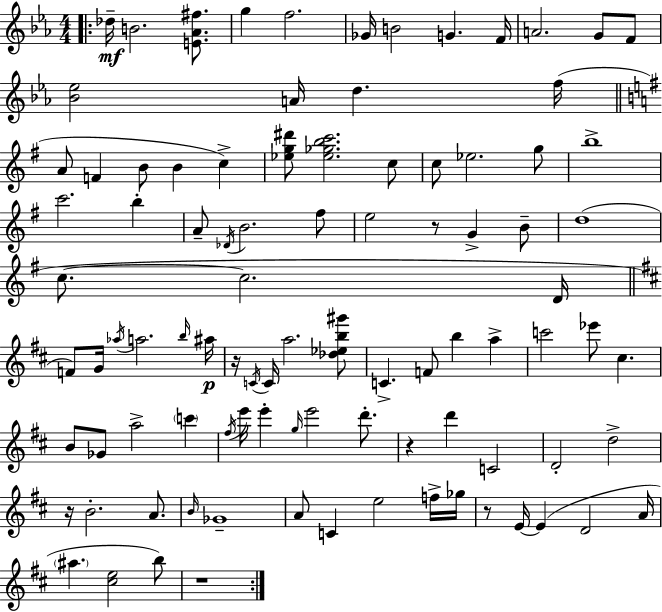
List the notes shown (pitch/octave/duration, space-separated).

Db5/s B4/h. [E4,Ab4,F#5]/e. G5/q F5/h. Gb4/s B4/h G4/q. F4/s A4/h. G4/e F4/e [Bb4,Eb5]/h A4/s D5/q. F5/s A4/e F4/q B4/e B4/q C5/q [Eb5,G5,D#6]/e [Eb5,Gb5,B5,C6]/h. C5/e C5/e Eb5/h. G5/e B5/w C6/h. B5/q A4/e {Db4/s} B4/h. F#5/e E5/h R/e G4/q B4/e D5/w C5/e. C5/h. D4/s F4/e G4/s {Ab5/s} A5/h. {B5/s} A#5/s R/s {C4/s} C4/s A5/h. [Db5,Eb5,B5,G#6]/e C4/q. F4/e B5/q A5/q C6/h Eb6/e C#5/q. B4/e Gb4/e A5/h C6/q {F#5/s} E6/s E6/q {G5/s} E6/h D6/e. R/q D6/q C4/h D4/h D5/h R/s B4/h. A4/e. {B4/s} Gb4/w A4/e C4/q E5/h F5/s Gb5/s R/e E4/s E4/q D4/h A4/s A#5/q. [C#5,E5]/h B5/e R/w